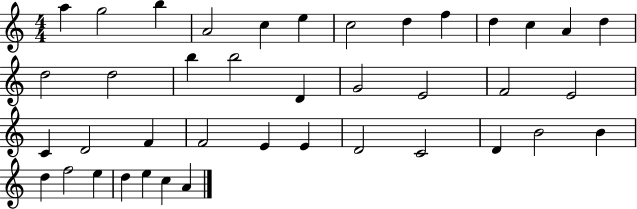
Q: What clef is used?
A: treble